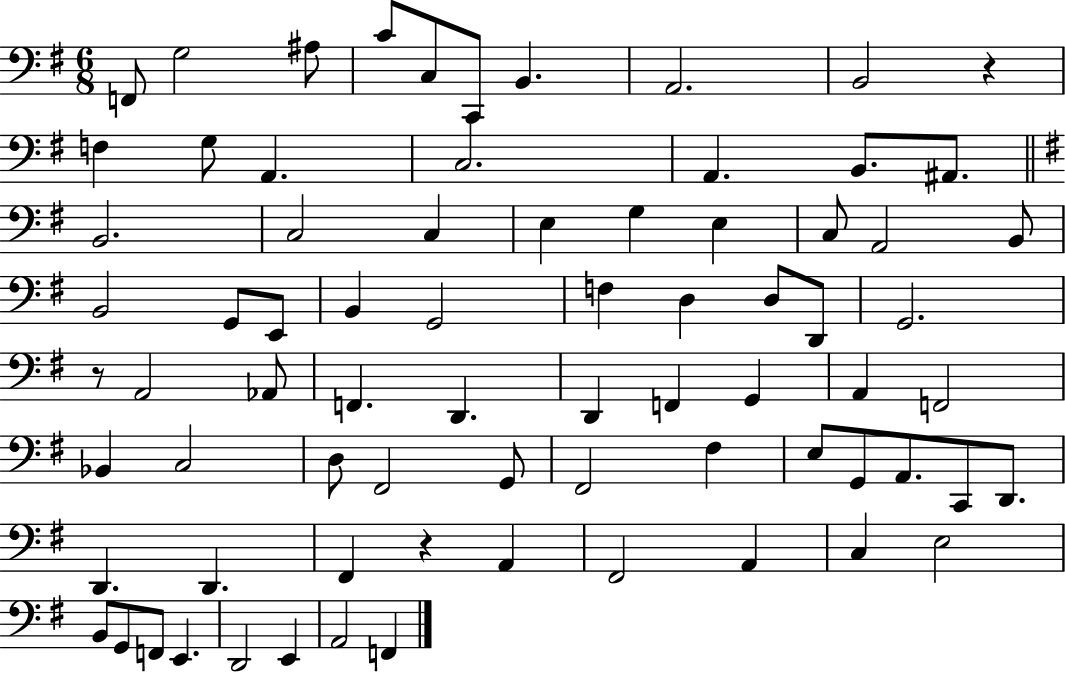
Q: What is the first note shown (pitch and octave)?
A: F2